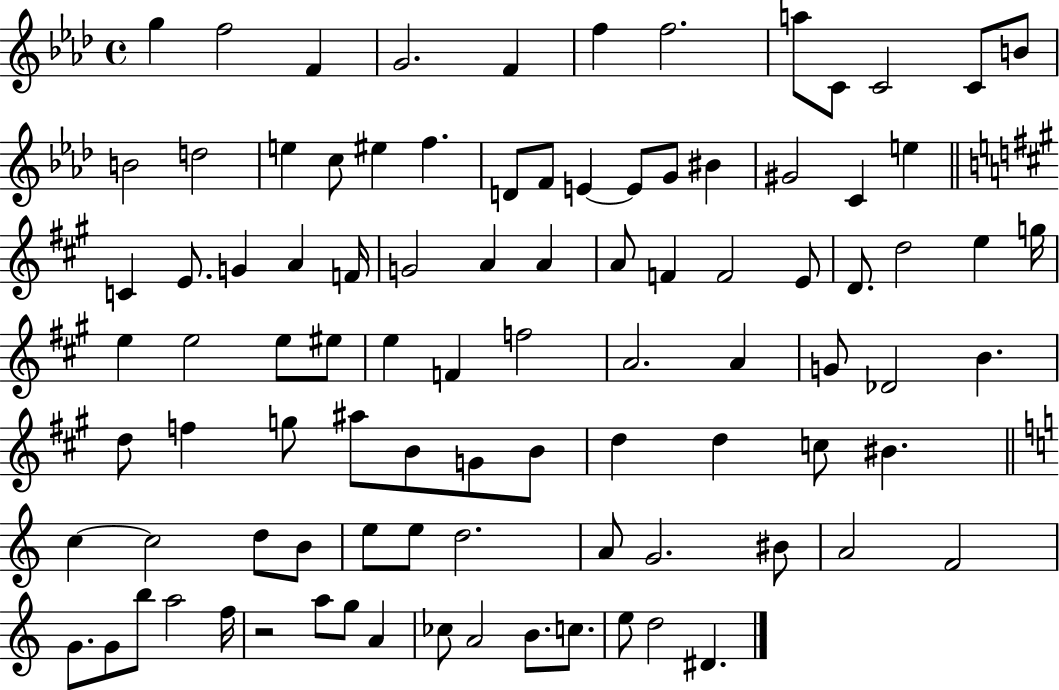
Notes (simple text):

G5/q F5/h F4/q G4/h. F4/q F5/q F5/h. A5/e C4/e C4/h C4/e B4/e B4/h D5/h E5/q C5/e E#5/q F5/q. D4/e F4/e E4/q E4/e G4/e B#4/q G#4/h C4/q E5/q C4/q E4/e. G4/q A4/q F4/s G4/h A4/q A4/q A4/e F4/q F4/h E4/e D4/e. D5/h E5/q G5/s E5/q E5/h E5/e E#5/e E5/q F4/q F5/h A4/h. A4/q G4/e Db4/h B4/q. D5/e F5/q G5/e A#5/e B4/e G4/e B4/e D5/q D5/q C5/e B#4/q. C5/q C5/h D5/e B4/e E5/e E5/e D5/h. A4/e G4/h. B#4/e A4/h F4/h G4/e. G4/e B5/e A5/h F5/s R/h A5/e G5/e A4/q Cb5/e A4/h B4/e. C5/e. E5/e D5/h D#4/q.